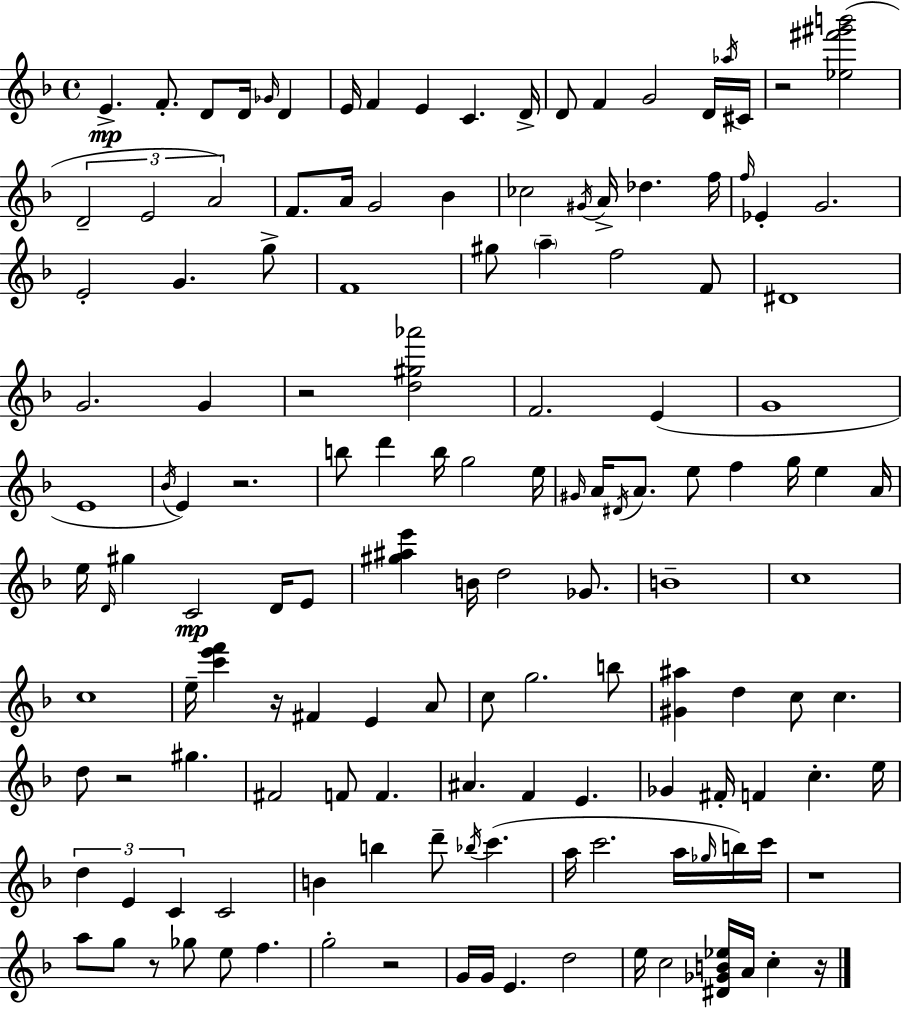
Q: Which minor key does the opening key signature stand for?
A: D minor